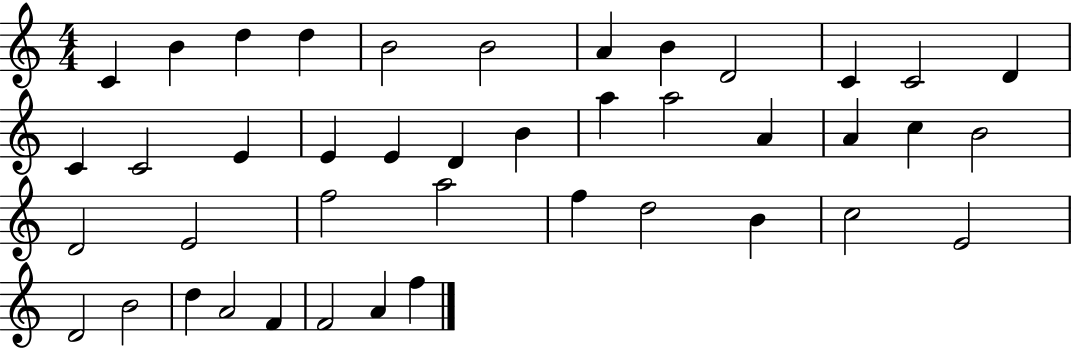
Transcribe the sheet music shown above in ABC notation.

X:1
T:
M:4/4
L:1/8
K:C
C2 B2 d2 d2 | B4 B4 | A2 B2 D4 | C2 C4 D2 |
C2 C4 E2 | E2 E2 D2 B2 | a2 a4 A2 | A2 c2 B4 |
D4 E4 | f4 a4 | f2 d4 B2 | c4 E4 |
D4 B4 | d2 A4 F2 | F4 A2 f2 |]